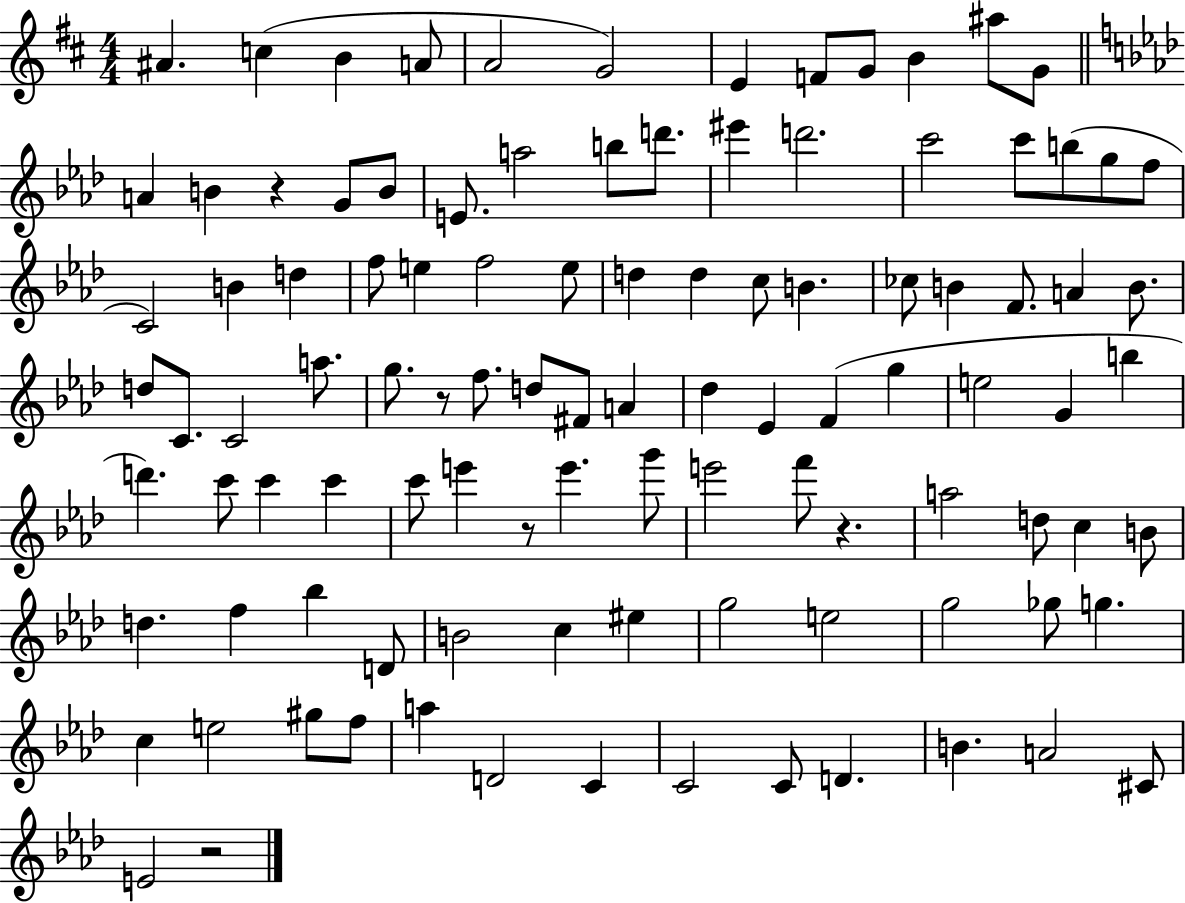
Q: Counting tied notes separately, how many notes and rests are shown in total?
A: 104